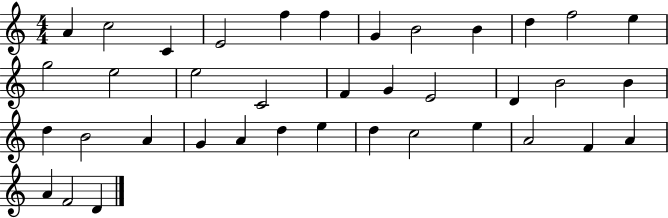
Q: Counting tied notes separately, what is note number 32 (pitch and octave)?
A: E5